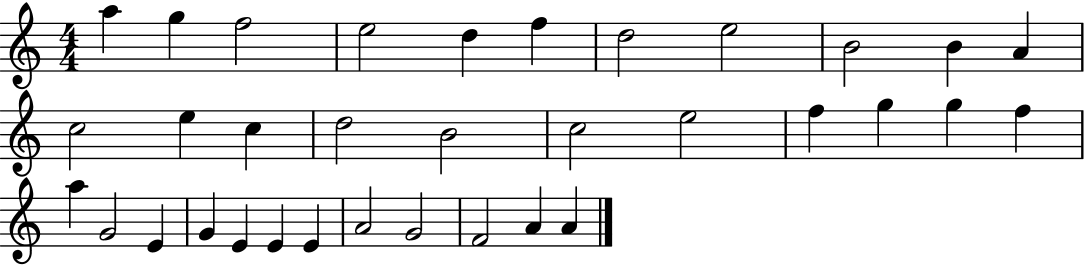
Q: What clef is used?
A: treble